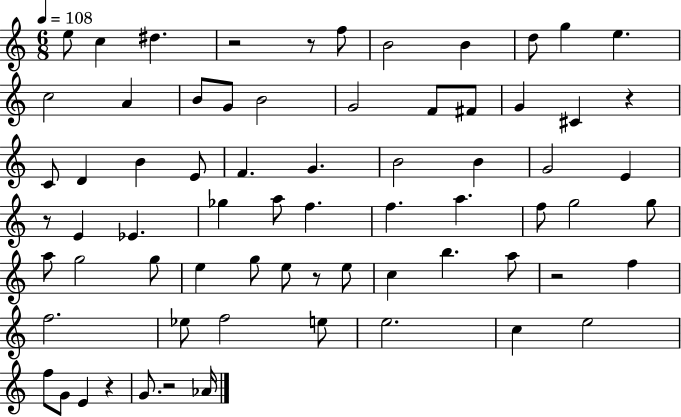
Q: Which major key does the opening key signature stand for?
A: C major